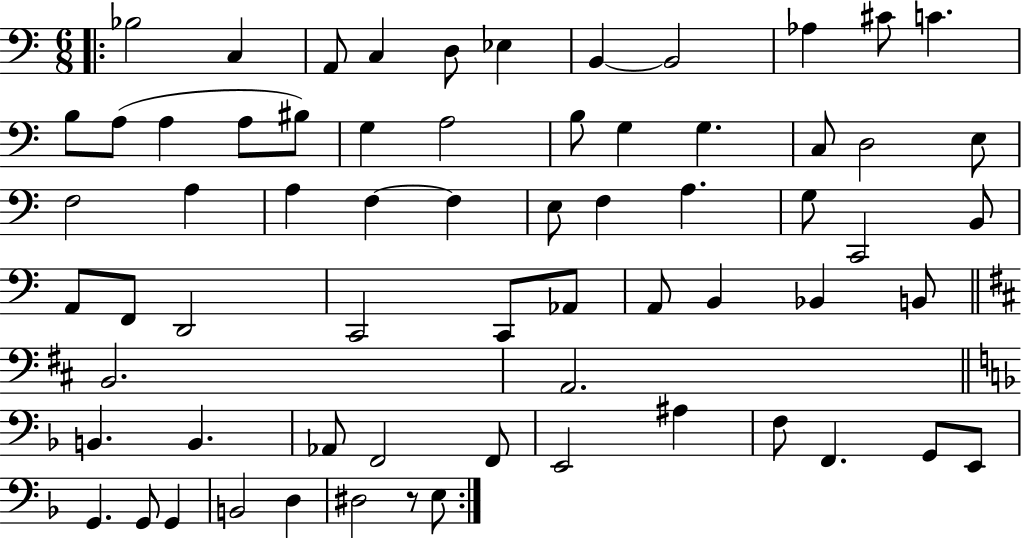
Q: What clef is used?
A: bass